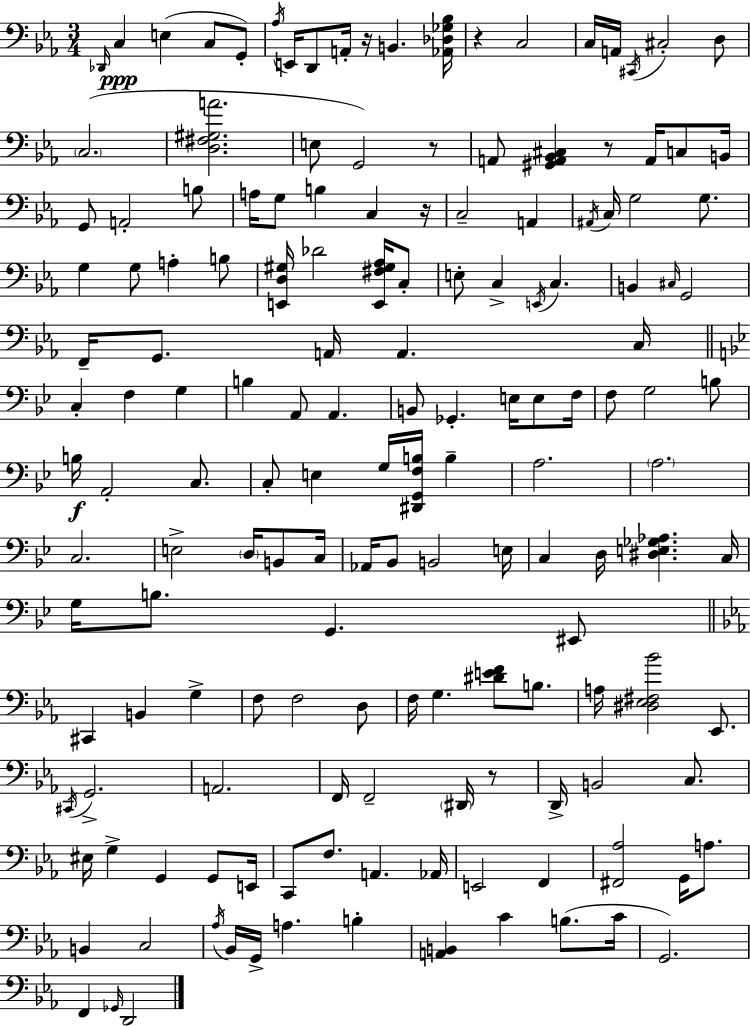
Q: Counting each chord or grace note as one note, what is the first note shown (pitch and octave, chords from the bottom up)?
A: Db2